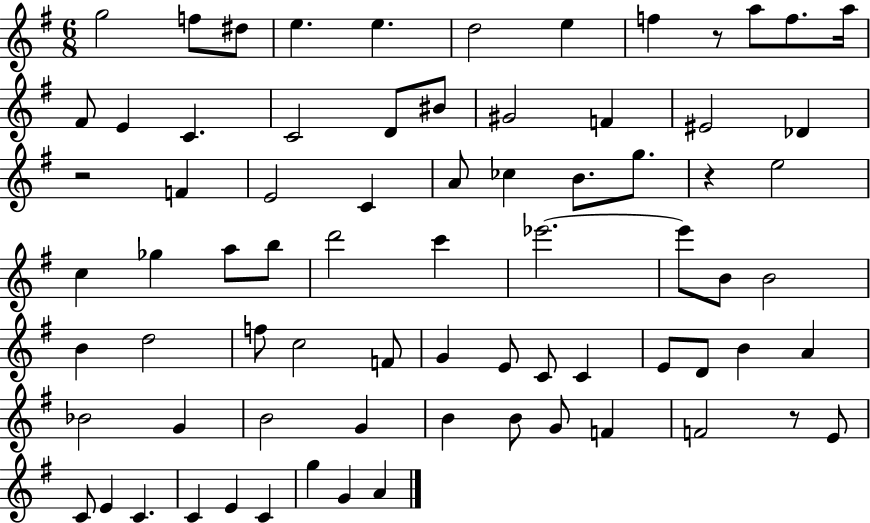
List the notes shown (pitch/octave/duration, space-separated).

G5/h F5/e D#5/e E5/q. E5/q. D5/h E5/q F5/q R/e A5/e F5/e. A5/s F#4/e E4/q C4/q. C4/h D4/e B#4/e G#4/h F4/q E#4/h Db4/q R/h F4/q E4/h C4/q A4/e Cb5/q B4/e. G5/e. R/q E5/h C5/q Gb5/q A5/e B5/e D6/h C6/q Eb6/h. Eb6/e B4/e B4/h B4/q D5/h F5/e C5/h F4/e G4/q E4/e C4/e C4/q E4/e D4/e B4/q A4/q Bb4/h G4/q B4/h G4/q B4/q B4/e G4/e F4/q F4/h R/e E4/e C4/e E4/q C4/q. C4/q E4/q C4/q G5/q G4/q A4/q